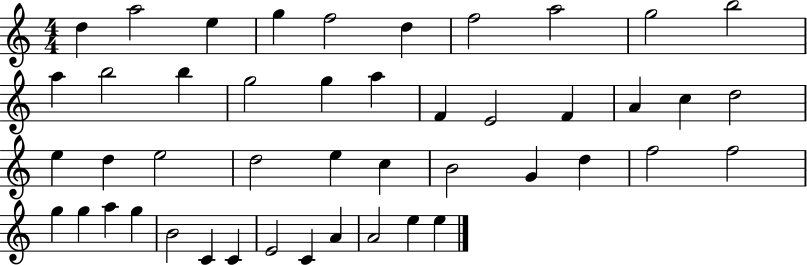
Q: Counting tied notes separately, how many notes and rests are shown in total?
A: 46